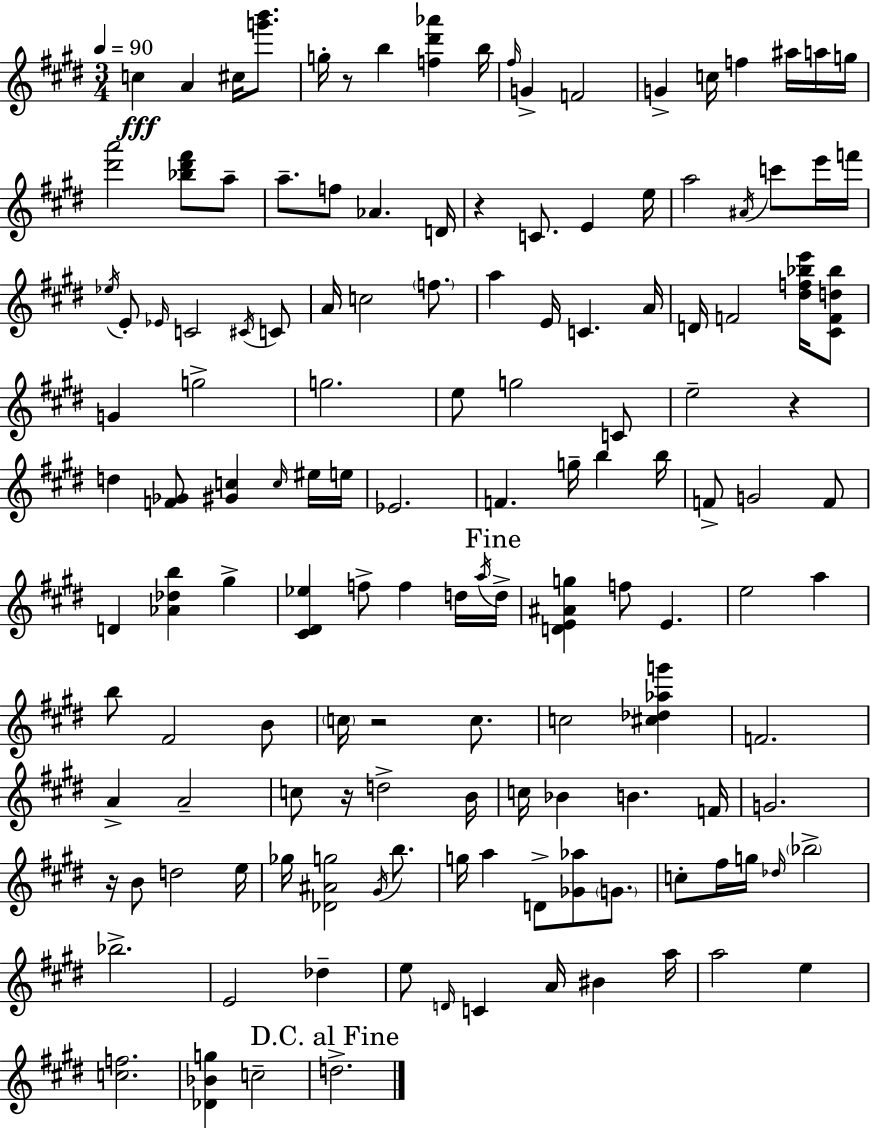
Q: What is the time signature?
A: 3/4